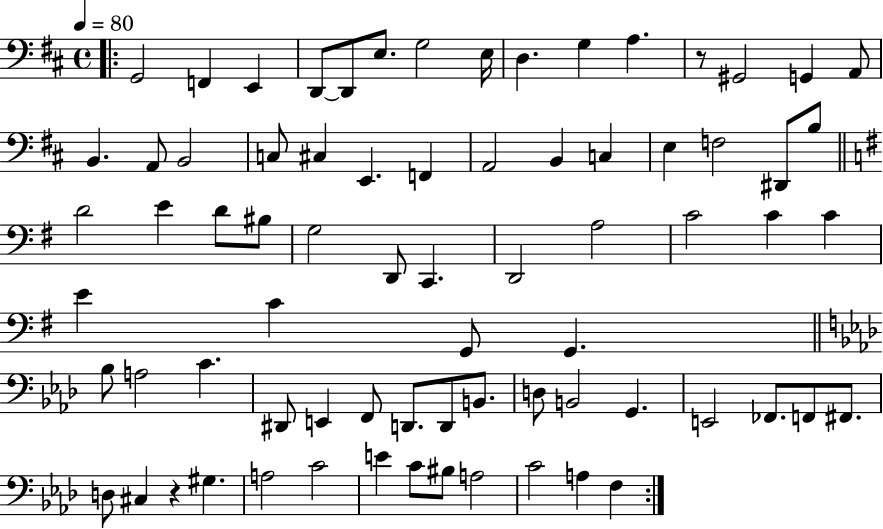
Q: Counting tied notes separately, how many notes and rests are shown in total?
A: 74